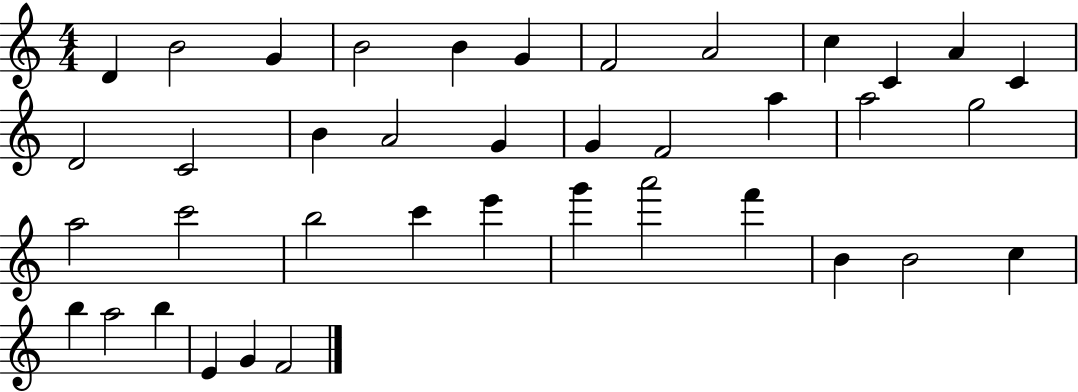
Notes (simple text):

D4/q B4/h G4/q B4/h B4/q G4/q F4/h A4/h C5/q C4/q A4/q C4/q D4/h C4/h B4/q A4/h G4/q G4/q F4/h A5/q A5/h G5/h A5/h C6/h B5/h C6/q E6/q G6/q A6/h F6/q B4/q B4/h C5/q B5/q A5/h B5/q E4/q G4/q F4/h